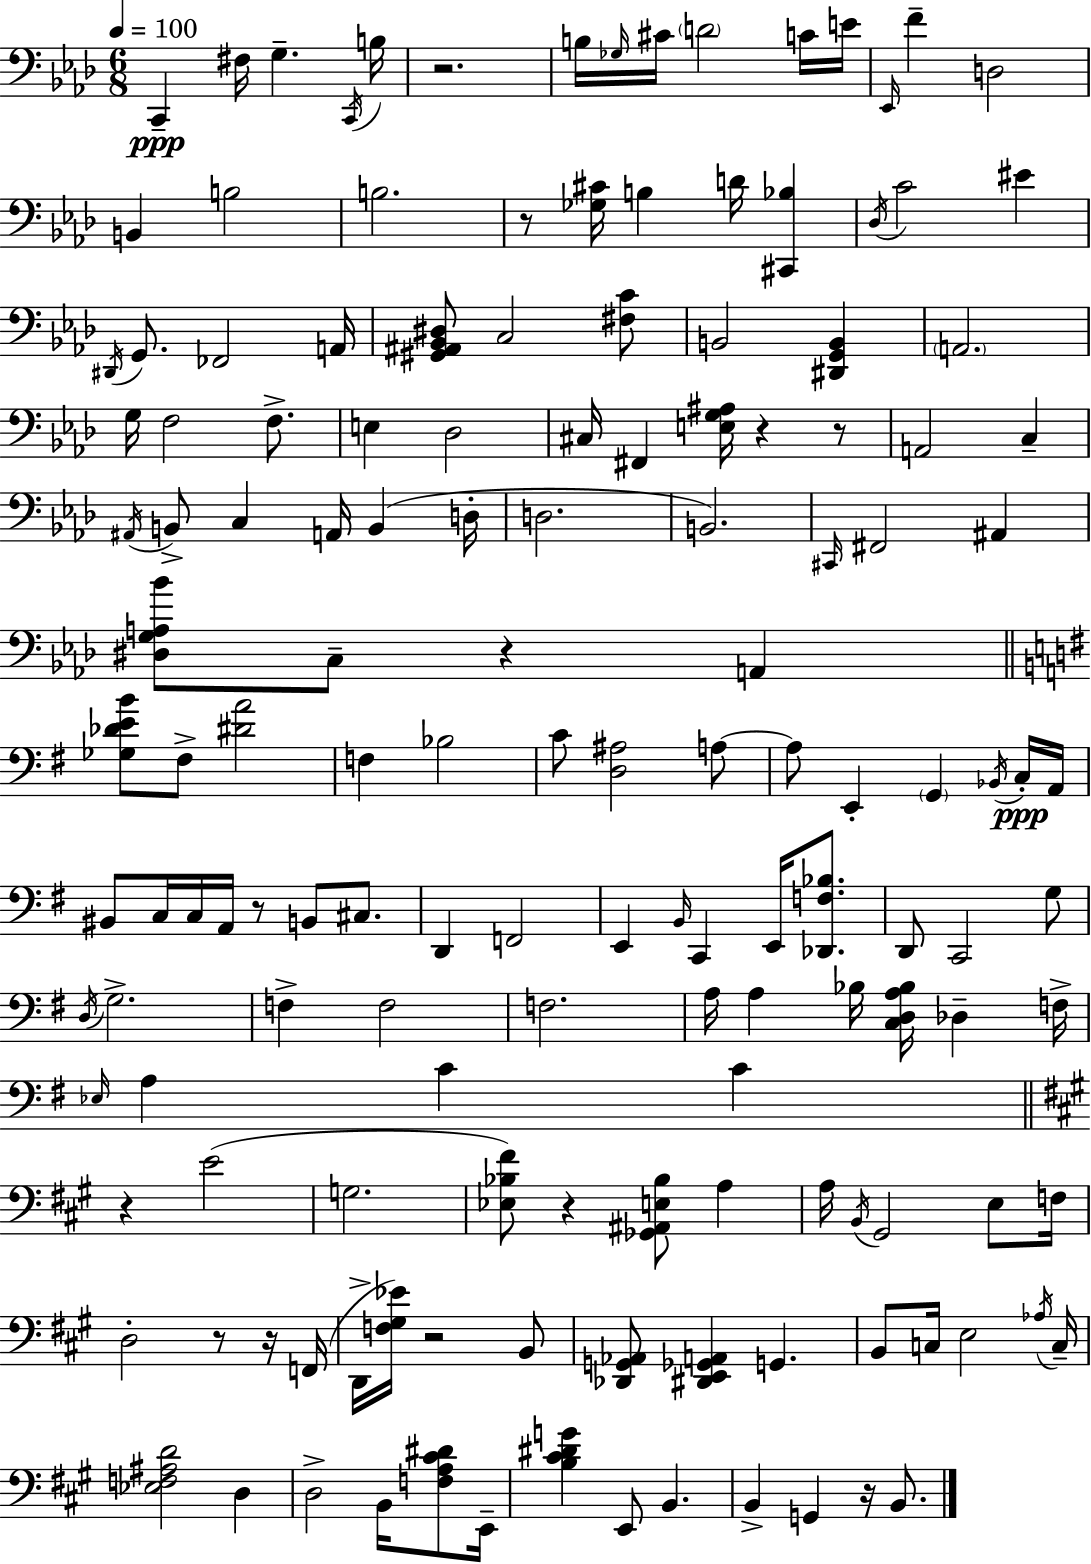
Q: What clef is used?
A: bass